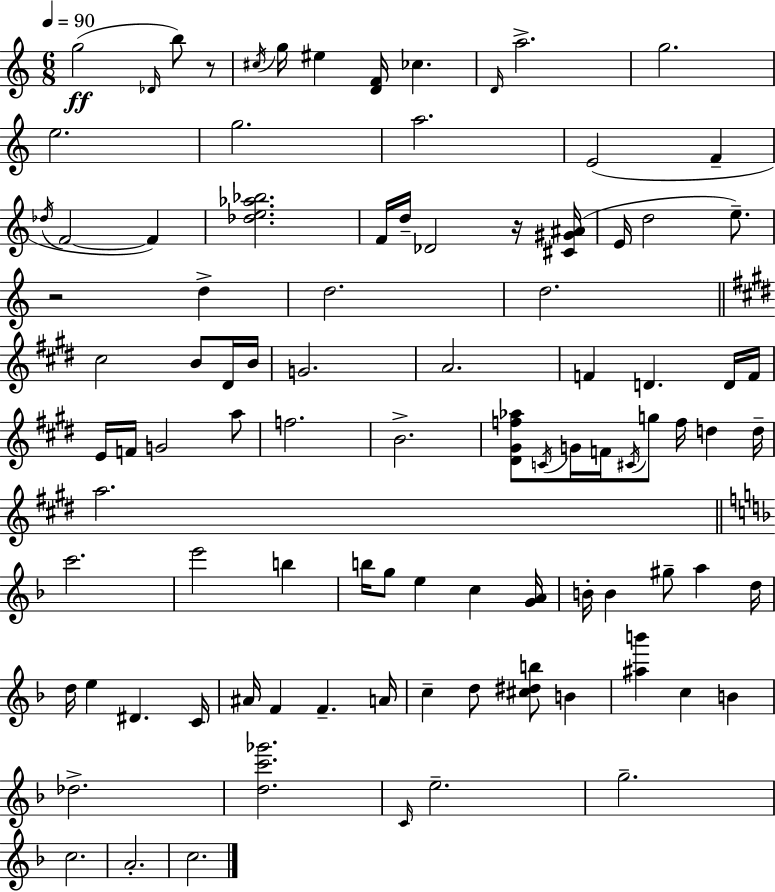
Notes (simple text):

G5/h {Db4/s} B5/e R/e {C#5/s} G5/s E#5/q [D4,F4]/s Cb5/q. {D4/s} A5/h. G5/h. E5/h. G5/h. A5/h. E4/h F4/q {Db5/s} F4/h F4/q [Db5,E5,Ab5,Bb5]/h. F4/s D5/s Db4/h R/s [C#4,G#4,A#4]/s E4/s D5/h E5/e. R/h D5/q D5/h. D5/h. C#5/h B4/e D#4/s B4/s G4/h. A4/h. F4/q D4/q. D4/s F4/s E4/s F4/s G4/h A5/e F5/h. B4/h. [D#4,G#4,F5,Ab5]/e {C4/s} G4/s F4/s {C#4/s} G5/e F5/s D5/q D5/s A5/h. C6/h. E6/h B5/q B5/s G5/e E5/q C5/q [G4,A4]/s B4/s B4/q G#5/e A5/q D5/s D5/s E5/q D#4/q. C4/s A#4/s F4/q F4/q. A4/s C5/q D5/e [C#5,D#5,B5]/e B4/q [A#5,B6]/q C5/q B4/q Db5/h. [D5,C6,Gb6]/h. {C4/s} E5/h. G5/h. C5/h. A4/h. C5/h.